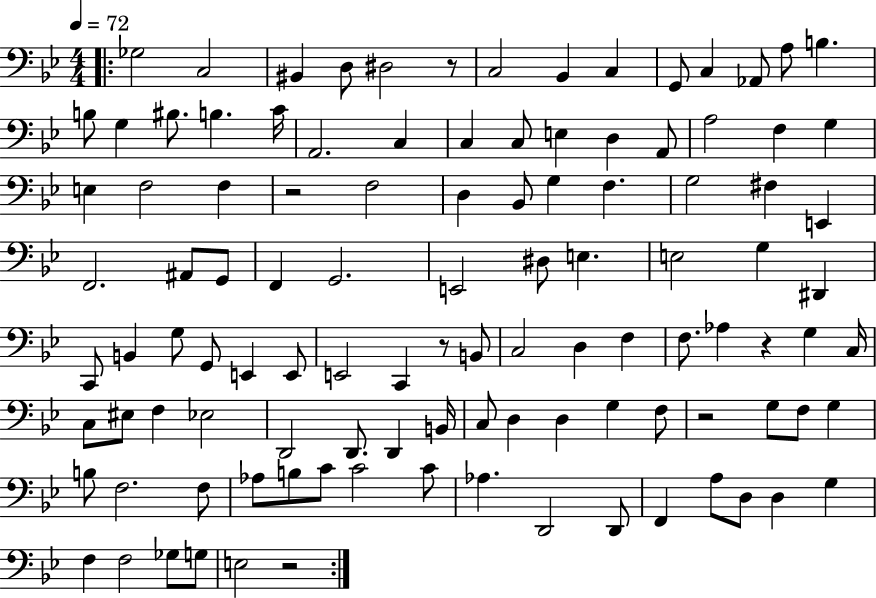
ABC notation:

X:1
T:
M:4/4
L:1/8
Q:1/4=72
K:Bb clef=bass
|: _G,4 C,4 | ^B,,2 D, ^D,4 z | C,4 B,,2 C,2 | G,, C,2 _A,, =A, =B,3 |
=B, G,2 ^B,3/2 =B,3 C/2 | A,,6 C,2 | C,2 C, =E,2 D,2 A,, | A,4 F,2 G,2 |
=E,2 F,4 F,2 | z4 F,4 | D,2 B,, G,2 F,3 | G,4 ^F,2 =E,,2 |
F,,6 ^A,, G,, | F,,2 G,,6 | =E,,4 ^D, =E,3 | =E,4 G,2 ^D,,2 |
C,, =B,,2 G, G,, =E,,2 =E,, | =E,,4 C,,2 z =B,, | C,4 D,2 F,2 | F,3/2 _A,2 z2 G,2 C,/2 |
C, ^E, F,2 _E,4 | D,,4 D,,3/2 D,,2 =B,,/2 | C, D,2 D,2 G,2 F, | z4 G, F, G,2 |
=B, F,6 F, | _A, =B, C C4 C | _A,3 D,,4 D,, | F,,2 A, D, D,2 G,2 |
F,2 F,4 _G, =G, | =E,4 z4 :|